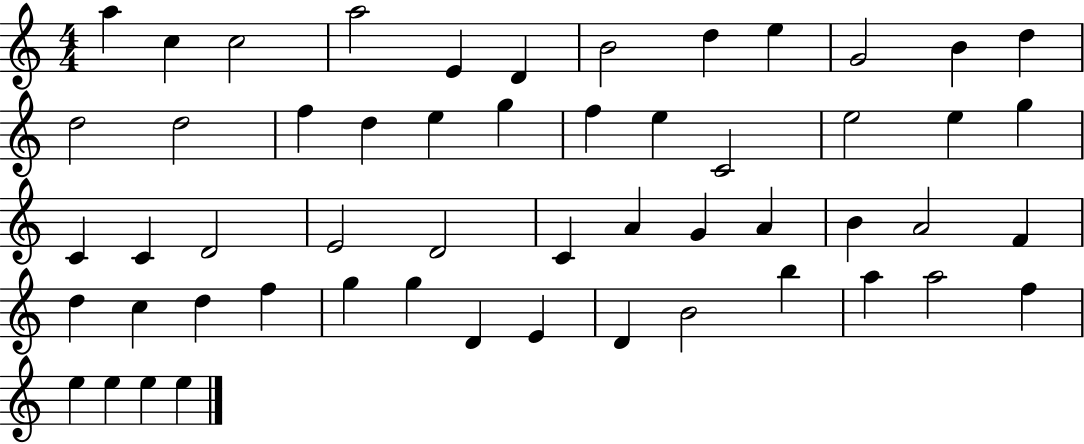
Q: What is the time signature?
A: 4/4